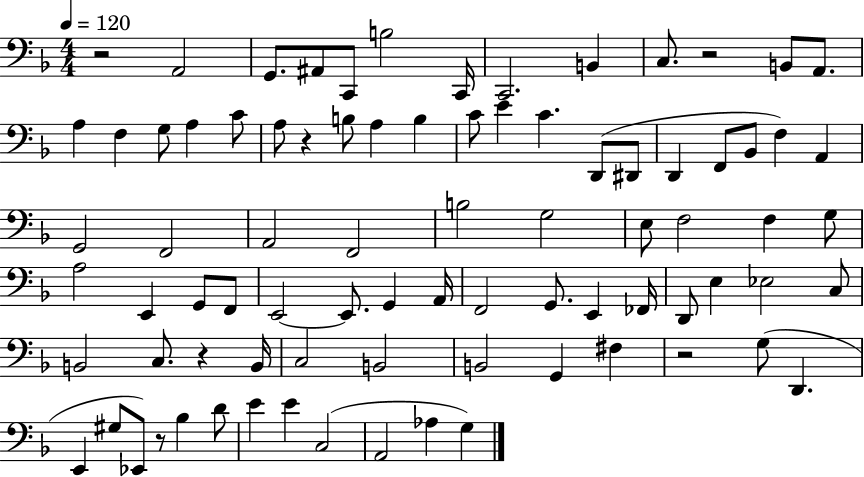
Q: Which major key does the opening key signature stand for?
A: F major